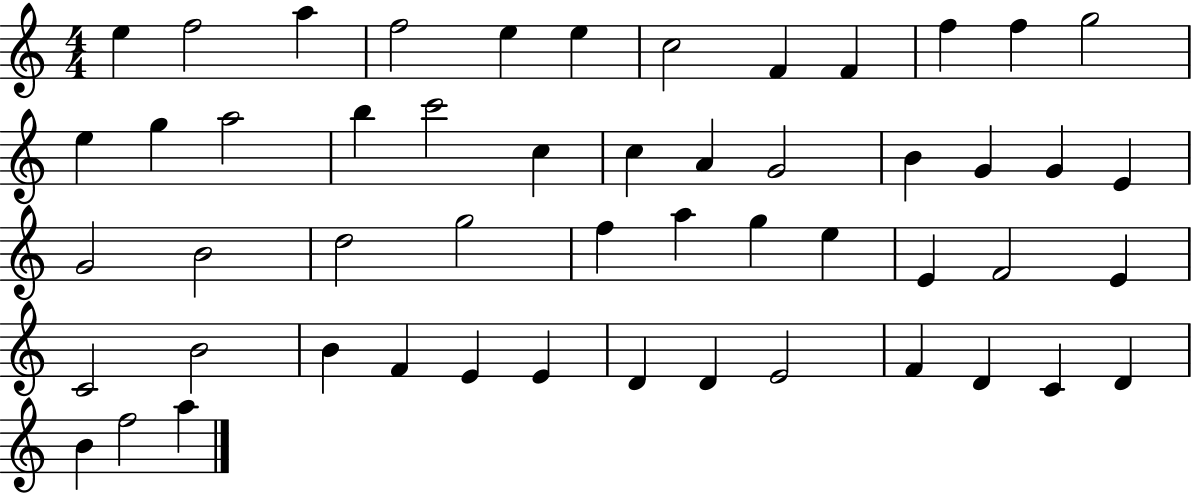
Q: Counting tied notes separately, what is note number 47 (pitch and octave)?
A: D4